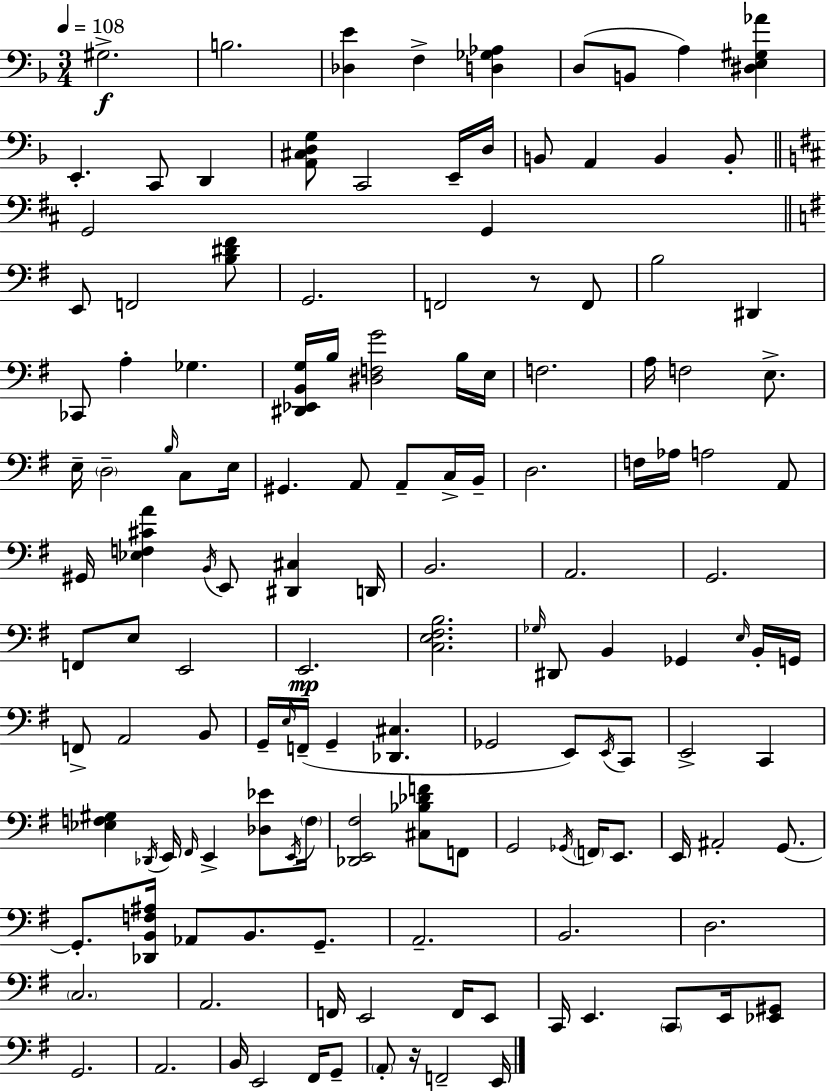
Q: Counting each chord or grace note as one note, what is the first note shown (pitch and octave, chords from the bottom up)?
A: G#3